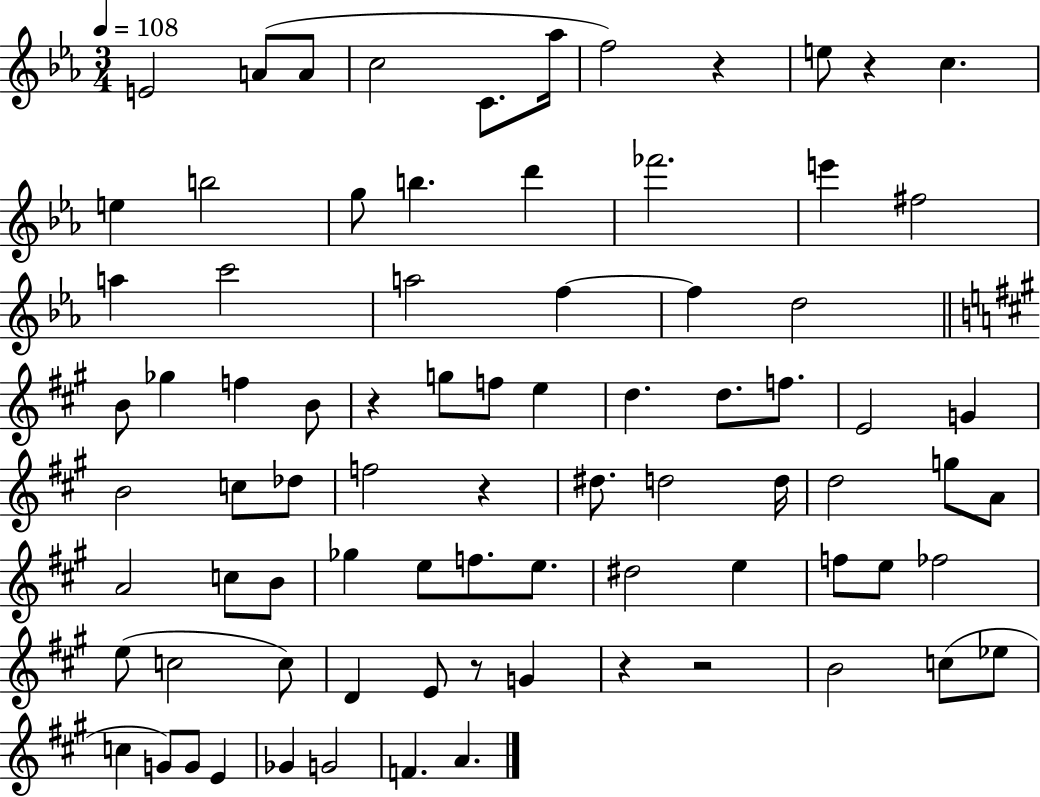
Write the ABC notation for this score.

X:1
T:
M:3/4
L:1/8
Q:1/4=108
K:Eb
=E4 (=A =A | c4 C3/2 a/2 | f4) z2 | =e z2 c3 |
=e2 =b4 | g =b3 d'2 | _f'6 | =e'2 ^f4 |
=a2 c'4 | =a4 f2- | f2 d4 ||
K:A
B _g2 =f2 B | z2 =g =f e2 | d3 d3/2 =f3/2 | E4 =G2 |
B4 =c _d | =f4 z2 | ^d3/2 =d4 =d/2 | d4 =g A |
A4 =c B | _g2 e =f3/2 e3/2 | ^d4 e2 | =f e _f4 |
(e =c4 =c) | D2 E z =G2 | z2 z4 | B4 (=c _e |
=c2 =G) =G E2 | _G2 =G4 | =F3 A3 |]